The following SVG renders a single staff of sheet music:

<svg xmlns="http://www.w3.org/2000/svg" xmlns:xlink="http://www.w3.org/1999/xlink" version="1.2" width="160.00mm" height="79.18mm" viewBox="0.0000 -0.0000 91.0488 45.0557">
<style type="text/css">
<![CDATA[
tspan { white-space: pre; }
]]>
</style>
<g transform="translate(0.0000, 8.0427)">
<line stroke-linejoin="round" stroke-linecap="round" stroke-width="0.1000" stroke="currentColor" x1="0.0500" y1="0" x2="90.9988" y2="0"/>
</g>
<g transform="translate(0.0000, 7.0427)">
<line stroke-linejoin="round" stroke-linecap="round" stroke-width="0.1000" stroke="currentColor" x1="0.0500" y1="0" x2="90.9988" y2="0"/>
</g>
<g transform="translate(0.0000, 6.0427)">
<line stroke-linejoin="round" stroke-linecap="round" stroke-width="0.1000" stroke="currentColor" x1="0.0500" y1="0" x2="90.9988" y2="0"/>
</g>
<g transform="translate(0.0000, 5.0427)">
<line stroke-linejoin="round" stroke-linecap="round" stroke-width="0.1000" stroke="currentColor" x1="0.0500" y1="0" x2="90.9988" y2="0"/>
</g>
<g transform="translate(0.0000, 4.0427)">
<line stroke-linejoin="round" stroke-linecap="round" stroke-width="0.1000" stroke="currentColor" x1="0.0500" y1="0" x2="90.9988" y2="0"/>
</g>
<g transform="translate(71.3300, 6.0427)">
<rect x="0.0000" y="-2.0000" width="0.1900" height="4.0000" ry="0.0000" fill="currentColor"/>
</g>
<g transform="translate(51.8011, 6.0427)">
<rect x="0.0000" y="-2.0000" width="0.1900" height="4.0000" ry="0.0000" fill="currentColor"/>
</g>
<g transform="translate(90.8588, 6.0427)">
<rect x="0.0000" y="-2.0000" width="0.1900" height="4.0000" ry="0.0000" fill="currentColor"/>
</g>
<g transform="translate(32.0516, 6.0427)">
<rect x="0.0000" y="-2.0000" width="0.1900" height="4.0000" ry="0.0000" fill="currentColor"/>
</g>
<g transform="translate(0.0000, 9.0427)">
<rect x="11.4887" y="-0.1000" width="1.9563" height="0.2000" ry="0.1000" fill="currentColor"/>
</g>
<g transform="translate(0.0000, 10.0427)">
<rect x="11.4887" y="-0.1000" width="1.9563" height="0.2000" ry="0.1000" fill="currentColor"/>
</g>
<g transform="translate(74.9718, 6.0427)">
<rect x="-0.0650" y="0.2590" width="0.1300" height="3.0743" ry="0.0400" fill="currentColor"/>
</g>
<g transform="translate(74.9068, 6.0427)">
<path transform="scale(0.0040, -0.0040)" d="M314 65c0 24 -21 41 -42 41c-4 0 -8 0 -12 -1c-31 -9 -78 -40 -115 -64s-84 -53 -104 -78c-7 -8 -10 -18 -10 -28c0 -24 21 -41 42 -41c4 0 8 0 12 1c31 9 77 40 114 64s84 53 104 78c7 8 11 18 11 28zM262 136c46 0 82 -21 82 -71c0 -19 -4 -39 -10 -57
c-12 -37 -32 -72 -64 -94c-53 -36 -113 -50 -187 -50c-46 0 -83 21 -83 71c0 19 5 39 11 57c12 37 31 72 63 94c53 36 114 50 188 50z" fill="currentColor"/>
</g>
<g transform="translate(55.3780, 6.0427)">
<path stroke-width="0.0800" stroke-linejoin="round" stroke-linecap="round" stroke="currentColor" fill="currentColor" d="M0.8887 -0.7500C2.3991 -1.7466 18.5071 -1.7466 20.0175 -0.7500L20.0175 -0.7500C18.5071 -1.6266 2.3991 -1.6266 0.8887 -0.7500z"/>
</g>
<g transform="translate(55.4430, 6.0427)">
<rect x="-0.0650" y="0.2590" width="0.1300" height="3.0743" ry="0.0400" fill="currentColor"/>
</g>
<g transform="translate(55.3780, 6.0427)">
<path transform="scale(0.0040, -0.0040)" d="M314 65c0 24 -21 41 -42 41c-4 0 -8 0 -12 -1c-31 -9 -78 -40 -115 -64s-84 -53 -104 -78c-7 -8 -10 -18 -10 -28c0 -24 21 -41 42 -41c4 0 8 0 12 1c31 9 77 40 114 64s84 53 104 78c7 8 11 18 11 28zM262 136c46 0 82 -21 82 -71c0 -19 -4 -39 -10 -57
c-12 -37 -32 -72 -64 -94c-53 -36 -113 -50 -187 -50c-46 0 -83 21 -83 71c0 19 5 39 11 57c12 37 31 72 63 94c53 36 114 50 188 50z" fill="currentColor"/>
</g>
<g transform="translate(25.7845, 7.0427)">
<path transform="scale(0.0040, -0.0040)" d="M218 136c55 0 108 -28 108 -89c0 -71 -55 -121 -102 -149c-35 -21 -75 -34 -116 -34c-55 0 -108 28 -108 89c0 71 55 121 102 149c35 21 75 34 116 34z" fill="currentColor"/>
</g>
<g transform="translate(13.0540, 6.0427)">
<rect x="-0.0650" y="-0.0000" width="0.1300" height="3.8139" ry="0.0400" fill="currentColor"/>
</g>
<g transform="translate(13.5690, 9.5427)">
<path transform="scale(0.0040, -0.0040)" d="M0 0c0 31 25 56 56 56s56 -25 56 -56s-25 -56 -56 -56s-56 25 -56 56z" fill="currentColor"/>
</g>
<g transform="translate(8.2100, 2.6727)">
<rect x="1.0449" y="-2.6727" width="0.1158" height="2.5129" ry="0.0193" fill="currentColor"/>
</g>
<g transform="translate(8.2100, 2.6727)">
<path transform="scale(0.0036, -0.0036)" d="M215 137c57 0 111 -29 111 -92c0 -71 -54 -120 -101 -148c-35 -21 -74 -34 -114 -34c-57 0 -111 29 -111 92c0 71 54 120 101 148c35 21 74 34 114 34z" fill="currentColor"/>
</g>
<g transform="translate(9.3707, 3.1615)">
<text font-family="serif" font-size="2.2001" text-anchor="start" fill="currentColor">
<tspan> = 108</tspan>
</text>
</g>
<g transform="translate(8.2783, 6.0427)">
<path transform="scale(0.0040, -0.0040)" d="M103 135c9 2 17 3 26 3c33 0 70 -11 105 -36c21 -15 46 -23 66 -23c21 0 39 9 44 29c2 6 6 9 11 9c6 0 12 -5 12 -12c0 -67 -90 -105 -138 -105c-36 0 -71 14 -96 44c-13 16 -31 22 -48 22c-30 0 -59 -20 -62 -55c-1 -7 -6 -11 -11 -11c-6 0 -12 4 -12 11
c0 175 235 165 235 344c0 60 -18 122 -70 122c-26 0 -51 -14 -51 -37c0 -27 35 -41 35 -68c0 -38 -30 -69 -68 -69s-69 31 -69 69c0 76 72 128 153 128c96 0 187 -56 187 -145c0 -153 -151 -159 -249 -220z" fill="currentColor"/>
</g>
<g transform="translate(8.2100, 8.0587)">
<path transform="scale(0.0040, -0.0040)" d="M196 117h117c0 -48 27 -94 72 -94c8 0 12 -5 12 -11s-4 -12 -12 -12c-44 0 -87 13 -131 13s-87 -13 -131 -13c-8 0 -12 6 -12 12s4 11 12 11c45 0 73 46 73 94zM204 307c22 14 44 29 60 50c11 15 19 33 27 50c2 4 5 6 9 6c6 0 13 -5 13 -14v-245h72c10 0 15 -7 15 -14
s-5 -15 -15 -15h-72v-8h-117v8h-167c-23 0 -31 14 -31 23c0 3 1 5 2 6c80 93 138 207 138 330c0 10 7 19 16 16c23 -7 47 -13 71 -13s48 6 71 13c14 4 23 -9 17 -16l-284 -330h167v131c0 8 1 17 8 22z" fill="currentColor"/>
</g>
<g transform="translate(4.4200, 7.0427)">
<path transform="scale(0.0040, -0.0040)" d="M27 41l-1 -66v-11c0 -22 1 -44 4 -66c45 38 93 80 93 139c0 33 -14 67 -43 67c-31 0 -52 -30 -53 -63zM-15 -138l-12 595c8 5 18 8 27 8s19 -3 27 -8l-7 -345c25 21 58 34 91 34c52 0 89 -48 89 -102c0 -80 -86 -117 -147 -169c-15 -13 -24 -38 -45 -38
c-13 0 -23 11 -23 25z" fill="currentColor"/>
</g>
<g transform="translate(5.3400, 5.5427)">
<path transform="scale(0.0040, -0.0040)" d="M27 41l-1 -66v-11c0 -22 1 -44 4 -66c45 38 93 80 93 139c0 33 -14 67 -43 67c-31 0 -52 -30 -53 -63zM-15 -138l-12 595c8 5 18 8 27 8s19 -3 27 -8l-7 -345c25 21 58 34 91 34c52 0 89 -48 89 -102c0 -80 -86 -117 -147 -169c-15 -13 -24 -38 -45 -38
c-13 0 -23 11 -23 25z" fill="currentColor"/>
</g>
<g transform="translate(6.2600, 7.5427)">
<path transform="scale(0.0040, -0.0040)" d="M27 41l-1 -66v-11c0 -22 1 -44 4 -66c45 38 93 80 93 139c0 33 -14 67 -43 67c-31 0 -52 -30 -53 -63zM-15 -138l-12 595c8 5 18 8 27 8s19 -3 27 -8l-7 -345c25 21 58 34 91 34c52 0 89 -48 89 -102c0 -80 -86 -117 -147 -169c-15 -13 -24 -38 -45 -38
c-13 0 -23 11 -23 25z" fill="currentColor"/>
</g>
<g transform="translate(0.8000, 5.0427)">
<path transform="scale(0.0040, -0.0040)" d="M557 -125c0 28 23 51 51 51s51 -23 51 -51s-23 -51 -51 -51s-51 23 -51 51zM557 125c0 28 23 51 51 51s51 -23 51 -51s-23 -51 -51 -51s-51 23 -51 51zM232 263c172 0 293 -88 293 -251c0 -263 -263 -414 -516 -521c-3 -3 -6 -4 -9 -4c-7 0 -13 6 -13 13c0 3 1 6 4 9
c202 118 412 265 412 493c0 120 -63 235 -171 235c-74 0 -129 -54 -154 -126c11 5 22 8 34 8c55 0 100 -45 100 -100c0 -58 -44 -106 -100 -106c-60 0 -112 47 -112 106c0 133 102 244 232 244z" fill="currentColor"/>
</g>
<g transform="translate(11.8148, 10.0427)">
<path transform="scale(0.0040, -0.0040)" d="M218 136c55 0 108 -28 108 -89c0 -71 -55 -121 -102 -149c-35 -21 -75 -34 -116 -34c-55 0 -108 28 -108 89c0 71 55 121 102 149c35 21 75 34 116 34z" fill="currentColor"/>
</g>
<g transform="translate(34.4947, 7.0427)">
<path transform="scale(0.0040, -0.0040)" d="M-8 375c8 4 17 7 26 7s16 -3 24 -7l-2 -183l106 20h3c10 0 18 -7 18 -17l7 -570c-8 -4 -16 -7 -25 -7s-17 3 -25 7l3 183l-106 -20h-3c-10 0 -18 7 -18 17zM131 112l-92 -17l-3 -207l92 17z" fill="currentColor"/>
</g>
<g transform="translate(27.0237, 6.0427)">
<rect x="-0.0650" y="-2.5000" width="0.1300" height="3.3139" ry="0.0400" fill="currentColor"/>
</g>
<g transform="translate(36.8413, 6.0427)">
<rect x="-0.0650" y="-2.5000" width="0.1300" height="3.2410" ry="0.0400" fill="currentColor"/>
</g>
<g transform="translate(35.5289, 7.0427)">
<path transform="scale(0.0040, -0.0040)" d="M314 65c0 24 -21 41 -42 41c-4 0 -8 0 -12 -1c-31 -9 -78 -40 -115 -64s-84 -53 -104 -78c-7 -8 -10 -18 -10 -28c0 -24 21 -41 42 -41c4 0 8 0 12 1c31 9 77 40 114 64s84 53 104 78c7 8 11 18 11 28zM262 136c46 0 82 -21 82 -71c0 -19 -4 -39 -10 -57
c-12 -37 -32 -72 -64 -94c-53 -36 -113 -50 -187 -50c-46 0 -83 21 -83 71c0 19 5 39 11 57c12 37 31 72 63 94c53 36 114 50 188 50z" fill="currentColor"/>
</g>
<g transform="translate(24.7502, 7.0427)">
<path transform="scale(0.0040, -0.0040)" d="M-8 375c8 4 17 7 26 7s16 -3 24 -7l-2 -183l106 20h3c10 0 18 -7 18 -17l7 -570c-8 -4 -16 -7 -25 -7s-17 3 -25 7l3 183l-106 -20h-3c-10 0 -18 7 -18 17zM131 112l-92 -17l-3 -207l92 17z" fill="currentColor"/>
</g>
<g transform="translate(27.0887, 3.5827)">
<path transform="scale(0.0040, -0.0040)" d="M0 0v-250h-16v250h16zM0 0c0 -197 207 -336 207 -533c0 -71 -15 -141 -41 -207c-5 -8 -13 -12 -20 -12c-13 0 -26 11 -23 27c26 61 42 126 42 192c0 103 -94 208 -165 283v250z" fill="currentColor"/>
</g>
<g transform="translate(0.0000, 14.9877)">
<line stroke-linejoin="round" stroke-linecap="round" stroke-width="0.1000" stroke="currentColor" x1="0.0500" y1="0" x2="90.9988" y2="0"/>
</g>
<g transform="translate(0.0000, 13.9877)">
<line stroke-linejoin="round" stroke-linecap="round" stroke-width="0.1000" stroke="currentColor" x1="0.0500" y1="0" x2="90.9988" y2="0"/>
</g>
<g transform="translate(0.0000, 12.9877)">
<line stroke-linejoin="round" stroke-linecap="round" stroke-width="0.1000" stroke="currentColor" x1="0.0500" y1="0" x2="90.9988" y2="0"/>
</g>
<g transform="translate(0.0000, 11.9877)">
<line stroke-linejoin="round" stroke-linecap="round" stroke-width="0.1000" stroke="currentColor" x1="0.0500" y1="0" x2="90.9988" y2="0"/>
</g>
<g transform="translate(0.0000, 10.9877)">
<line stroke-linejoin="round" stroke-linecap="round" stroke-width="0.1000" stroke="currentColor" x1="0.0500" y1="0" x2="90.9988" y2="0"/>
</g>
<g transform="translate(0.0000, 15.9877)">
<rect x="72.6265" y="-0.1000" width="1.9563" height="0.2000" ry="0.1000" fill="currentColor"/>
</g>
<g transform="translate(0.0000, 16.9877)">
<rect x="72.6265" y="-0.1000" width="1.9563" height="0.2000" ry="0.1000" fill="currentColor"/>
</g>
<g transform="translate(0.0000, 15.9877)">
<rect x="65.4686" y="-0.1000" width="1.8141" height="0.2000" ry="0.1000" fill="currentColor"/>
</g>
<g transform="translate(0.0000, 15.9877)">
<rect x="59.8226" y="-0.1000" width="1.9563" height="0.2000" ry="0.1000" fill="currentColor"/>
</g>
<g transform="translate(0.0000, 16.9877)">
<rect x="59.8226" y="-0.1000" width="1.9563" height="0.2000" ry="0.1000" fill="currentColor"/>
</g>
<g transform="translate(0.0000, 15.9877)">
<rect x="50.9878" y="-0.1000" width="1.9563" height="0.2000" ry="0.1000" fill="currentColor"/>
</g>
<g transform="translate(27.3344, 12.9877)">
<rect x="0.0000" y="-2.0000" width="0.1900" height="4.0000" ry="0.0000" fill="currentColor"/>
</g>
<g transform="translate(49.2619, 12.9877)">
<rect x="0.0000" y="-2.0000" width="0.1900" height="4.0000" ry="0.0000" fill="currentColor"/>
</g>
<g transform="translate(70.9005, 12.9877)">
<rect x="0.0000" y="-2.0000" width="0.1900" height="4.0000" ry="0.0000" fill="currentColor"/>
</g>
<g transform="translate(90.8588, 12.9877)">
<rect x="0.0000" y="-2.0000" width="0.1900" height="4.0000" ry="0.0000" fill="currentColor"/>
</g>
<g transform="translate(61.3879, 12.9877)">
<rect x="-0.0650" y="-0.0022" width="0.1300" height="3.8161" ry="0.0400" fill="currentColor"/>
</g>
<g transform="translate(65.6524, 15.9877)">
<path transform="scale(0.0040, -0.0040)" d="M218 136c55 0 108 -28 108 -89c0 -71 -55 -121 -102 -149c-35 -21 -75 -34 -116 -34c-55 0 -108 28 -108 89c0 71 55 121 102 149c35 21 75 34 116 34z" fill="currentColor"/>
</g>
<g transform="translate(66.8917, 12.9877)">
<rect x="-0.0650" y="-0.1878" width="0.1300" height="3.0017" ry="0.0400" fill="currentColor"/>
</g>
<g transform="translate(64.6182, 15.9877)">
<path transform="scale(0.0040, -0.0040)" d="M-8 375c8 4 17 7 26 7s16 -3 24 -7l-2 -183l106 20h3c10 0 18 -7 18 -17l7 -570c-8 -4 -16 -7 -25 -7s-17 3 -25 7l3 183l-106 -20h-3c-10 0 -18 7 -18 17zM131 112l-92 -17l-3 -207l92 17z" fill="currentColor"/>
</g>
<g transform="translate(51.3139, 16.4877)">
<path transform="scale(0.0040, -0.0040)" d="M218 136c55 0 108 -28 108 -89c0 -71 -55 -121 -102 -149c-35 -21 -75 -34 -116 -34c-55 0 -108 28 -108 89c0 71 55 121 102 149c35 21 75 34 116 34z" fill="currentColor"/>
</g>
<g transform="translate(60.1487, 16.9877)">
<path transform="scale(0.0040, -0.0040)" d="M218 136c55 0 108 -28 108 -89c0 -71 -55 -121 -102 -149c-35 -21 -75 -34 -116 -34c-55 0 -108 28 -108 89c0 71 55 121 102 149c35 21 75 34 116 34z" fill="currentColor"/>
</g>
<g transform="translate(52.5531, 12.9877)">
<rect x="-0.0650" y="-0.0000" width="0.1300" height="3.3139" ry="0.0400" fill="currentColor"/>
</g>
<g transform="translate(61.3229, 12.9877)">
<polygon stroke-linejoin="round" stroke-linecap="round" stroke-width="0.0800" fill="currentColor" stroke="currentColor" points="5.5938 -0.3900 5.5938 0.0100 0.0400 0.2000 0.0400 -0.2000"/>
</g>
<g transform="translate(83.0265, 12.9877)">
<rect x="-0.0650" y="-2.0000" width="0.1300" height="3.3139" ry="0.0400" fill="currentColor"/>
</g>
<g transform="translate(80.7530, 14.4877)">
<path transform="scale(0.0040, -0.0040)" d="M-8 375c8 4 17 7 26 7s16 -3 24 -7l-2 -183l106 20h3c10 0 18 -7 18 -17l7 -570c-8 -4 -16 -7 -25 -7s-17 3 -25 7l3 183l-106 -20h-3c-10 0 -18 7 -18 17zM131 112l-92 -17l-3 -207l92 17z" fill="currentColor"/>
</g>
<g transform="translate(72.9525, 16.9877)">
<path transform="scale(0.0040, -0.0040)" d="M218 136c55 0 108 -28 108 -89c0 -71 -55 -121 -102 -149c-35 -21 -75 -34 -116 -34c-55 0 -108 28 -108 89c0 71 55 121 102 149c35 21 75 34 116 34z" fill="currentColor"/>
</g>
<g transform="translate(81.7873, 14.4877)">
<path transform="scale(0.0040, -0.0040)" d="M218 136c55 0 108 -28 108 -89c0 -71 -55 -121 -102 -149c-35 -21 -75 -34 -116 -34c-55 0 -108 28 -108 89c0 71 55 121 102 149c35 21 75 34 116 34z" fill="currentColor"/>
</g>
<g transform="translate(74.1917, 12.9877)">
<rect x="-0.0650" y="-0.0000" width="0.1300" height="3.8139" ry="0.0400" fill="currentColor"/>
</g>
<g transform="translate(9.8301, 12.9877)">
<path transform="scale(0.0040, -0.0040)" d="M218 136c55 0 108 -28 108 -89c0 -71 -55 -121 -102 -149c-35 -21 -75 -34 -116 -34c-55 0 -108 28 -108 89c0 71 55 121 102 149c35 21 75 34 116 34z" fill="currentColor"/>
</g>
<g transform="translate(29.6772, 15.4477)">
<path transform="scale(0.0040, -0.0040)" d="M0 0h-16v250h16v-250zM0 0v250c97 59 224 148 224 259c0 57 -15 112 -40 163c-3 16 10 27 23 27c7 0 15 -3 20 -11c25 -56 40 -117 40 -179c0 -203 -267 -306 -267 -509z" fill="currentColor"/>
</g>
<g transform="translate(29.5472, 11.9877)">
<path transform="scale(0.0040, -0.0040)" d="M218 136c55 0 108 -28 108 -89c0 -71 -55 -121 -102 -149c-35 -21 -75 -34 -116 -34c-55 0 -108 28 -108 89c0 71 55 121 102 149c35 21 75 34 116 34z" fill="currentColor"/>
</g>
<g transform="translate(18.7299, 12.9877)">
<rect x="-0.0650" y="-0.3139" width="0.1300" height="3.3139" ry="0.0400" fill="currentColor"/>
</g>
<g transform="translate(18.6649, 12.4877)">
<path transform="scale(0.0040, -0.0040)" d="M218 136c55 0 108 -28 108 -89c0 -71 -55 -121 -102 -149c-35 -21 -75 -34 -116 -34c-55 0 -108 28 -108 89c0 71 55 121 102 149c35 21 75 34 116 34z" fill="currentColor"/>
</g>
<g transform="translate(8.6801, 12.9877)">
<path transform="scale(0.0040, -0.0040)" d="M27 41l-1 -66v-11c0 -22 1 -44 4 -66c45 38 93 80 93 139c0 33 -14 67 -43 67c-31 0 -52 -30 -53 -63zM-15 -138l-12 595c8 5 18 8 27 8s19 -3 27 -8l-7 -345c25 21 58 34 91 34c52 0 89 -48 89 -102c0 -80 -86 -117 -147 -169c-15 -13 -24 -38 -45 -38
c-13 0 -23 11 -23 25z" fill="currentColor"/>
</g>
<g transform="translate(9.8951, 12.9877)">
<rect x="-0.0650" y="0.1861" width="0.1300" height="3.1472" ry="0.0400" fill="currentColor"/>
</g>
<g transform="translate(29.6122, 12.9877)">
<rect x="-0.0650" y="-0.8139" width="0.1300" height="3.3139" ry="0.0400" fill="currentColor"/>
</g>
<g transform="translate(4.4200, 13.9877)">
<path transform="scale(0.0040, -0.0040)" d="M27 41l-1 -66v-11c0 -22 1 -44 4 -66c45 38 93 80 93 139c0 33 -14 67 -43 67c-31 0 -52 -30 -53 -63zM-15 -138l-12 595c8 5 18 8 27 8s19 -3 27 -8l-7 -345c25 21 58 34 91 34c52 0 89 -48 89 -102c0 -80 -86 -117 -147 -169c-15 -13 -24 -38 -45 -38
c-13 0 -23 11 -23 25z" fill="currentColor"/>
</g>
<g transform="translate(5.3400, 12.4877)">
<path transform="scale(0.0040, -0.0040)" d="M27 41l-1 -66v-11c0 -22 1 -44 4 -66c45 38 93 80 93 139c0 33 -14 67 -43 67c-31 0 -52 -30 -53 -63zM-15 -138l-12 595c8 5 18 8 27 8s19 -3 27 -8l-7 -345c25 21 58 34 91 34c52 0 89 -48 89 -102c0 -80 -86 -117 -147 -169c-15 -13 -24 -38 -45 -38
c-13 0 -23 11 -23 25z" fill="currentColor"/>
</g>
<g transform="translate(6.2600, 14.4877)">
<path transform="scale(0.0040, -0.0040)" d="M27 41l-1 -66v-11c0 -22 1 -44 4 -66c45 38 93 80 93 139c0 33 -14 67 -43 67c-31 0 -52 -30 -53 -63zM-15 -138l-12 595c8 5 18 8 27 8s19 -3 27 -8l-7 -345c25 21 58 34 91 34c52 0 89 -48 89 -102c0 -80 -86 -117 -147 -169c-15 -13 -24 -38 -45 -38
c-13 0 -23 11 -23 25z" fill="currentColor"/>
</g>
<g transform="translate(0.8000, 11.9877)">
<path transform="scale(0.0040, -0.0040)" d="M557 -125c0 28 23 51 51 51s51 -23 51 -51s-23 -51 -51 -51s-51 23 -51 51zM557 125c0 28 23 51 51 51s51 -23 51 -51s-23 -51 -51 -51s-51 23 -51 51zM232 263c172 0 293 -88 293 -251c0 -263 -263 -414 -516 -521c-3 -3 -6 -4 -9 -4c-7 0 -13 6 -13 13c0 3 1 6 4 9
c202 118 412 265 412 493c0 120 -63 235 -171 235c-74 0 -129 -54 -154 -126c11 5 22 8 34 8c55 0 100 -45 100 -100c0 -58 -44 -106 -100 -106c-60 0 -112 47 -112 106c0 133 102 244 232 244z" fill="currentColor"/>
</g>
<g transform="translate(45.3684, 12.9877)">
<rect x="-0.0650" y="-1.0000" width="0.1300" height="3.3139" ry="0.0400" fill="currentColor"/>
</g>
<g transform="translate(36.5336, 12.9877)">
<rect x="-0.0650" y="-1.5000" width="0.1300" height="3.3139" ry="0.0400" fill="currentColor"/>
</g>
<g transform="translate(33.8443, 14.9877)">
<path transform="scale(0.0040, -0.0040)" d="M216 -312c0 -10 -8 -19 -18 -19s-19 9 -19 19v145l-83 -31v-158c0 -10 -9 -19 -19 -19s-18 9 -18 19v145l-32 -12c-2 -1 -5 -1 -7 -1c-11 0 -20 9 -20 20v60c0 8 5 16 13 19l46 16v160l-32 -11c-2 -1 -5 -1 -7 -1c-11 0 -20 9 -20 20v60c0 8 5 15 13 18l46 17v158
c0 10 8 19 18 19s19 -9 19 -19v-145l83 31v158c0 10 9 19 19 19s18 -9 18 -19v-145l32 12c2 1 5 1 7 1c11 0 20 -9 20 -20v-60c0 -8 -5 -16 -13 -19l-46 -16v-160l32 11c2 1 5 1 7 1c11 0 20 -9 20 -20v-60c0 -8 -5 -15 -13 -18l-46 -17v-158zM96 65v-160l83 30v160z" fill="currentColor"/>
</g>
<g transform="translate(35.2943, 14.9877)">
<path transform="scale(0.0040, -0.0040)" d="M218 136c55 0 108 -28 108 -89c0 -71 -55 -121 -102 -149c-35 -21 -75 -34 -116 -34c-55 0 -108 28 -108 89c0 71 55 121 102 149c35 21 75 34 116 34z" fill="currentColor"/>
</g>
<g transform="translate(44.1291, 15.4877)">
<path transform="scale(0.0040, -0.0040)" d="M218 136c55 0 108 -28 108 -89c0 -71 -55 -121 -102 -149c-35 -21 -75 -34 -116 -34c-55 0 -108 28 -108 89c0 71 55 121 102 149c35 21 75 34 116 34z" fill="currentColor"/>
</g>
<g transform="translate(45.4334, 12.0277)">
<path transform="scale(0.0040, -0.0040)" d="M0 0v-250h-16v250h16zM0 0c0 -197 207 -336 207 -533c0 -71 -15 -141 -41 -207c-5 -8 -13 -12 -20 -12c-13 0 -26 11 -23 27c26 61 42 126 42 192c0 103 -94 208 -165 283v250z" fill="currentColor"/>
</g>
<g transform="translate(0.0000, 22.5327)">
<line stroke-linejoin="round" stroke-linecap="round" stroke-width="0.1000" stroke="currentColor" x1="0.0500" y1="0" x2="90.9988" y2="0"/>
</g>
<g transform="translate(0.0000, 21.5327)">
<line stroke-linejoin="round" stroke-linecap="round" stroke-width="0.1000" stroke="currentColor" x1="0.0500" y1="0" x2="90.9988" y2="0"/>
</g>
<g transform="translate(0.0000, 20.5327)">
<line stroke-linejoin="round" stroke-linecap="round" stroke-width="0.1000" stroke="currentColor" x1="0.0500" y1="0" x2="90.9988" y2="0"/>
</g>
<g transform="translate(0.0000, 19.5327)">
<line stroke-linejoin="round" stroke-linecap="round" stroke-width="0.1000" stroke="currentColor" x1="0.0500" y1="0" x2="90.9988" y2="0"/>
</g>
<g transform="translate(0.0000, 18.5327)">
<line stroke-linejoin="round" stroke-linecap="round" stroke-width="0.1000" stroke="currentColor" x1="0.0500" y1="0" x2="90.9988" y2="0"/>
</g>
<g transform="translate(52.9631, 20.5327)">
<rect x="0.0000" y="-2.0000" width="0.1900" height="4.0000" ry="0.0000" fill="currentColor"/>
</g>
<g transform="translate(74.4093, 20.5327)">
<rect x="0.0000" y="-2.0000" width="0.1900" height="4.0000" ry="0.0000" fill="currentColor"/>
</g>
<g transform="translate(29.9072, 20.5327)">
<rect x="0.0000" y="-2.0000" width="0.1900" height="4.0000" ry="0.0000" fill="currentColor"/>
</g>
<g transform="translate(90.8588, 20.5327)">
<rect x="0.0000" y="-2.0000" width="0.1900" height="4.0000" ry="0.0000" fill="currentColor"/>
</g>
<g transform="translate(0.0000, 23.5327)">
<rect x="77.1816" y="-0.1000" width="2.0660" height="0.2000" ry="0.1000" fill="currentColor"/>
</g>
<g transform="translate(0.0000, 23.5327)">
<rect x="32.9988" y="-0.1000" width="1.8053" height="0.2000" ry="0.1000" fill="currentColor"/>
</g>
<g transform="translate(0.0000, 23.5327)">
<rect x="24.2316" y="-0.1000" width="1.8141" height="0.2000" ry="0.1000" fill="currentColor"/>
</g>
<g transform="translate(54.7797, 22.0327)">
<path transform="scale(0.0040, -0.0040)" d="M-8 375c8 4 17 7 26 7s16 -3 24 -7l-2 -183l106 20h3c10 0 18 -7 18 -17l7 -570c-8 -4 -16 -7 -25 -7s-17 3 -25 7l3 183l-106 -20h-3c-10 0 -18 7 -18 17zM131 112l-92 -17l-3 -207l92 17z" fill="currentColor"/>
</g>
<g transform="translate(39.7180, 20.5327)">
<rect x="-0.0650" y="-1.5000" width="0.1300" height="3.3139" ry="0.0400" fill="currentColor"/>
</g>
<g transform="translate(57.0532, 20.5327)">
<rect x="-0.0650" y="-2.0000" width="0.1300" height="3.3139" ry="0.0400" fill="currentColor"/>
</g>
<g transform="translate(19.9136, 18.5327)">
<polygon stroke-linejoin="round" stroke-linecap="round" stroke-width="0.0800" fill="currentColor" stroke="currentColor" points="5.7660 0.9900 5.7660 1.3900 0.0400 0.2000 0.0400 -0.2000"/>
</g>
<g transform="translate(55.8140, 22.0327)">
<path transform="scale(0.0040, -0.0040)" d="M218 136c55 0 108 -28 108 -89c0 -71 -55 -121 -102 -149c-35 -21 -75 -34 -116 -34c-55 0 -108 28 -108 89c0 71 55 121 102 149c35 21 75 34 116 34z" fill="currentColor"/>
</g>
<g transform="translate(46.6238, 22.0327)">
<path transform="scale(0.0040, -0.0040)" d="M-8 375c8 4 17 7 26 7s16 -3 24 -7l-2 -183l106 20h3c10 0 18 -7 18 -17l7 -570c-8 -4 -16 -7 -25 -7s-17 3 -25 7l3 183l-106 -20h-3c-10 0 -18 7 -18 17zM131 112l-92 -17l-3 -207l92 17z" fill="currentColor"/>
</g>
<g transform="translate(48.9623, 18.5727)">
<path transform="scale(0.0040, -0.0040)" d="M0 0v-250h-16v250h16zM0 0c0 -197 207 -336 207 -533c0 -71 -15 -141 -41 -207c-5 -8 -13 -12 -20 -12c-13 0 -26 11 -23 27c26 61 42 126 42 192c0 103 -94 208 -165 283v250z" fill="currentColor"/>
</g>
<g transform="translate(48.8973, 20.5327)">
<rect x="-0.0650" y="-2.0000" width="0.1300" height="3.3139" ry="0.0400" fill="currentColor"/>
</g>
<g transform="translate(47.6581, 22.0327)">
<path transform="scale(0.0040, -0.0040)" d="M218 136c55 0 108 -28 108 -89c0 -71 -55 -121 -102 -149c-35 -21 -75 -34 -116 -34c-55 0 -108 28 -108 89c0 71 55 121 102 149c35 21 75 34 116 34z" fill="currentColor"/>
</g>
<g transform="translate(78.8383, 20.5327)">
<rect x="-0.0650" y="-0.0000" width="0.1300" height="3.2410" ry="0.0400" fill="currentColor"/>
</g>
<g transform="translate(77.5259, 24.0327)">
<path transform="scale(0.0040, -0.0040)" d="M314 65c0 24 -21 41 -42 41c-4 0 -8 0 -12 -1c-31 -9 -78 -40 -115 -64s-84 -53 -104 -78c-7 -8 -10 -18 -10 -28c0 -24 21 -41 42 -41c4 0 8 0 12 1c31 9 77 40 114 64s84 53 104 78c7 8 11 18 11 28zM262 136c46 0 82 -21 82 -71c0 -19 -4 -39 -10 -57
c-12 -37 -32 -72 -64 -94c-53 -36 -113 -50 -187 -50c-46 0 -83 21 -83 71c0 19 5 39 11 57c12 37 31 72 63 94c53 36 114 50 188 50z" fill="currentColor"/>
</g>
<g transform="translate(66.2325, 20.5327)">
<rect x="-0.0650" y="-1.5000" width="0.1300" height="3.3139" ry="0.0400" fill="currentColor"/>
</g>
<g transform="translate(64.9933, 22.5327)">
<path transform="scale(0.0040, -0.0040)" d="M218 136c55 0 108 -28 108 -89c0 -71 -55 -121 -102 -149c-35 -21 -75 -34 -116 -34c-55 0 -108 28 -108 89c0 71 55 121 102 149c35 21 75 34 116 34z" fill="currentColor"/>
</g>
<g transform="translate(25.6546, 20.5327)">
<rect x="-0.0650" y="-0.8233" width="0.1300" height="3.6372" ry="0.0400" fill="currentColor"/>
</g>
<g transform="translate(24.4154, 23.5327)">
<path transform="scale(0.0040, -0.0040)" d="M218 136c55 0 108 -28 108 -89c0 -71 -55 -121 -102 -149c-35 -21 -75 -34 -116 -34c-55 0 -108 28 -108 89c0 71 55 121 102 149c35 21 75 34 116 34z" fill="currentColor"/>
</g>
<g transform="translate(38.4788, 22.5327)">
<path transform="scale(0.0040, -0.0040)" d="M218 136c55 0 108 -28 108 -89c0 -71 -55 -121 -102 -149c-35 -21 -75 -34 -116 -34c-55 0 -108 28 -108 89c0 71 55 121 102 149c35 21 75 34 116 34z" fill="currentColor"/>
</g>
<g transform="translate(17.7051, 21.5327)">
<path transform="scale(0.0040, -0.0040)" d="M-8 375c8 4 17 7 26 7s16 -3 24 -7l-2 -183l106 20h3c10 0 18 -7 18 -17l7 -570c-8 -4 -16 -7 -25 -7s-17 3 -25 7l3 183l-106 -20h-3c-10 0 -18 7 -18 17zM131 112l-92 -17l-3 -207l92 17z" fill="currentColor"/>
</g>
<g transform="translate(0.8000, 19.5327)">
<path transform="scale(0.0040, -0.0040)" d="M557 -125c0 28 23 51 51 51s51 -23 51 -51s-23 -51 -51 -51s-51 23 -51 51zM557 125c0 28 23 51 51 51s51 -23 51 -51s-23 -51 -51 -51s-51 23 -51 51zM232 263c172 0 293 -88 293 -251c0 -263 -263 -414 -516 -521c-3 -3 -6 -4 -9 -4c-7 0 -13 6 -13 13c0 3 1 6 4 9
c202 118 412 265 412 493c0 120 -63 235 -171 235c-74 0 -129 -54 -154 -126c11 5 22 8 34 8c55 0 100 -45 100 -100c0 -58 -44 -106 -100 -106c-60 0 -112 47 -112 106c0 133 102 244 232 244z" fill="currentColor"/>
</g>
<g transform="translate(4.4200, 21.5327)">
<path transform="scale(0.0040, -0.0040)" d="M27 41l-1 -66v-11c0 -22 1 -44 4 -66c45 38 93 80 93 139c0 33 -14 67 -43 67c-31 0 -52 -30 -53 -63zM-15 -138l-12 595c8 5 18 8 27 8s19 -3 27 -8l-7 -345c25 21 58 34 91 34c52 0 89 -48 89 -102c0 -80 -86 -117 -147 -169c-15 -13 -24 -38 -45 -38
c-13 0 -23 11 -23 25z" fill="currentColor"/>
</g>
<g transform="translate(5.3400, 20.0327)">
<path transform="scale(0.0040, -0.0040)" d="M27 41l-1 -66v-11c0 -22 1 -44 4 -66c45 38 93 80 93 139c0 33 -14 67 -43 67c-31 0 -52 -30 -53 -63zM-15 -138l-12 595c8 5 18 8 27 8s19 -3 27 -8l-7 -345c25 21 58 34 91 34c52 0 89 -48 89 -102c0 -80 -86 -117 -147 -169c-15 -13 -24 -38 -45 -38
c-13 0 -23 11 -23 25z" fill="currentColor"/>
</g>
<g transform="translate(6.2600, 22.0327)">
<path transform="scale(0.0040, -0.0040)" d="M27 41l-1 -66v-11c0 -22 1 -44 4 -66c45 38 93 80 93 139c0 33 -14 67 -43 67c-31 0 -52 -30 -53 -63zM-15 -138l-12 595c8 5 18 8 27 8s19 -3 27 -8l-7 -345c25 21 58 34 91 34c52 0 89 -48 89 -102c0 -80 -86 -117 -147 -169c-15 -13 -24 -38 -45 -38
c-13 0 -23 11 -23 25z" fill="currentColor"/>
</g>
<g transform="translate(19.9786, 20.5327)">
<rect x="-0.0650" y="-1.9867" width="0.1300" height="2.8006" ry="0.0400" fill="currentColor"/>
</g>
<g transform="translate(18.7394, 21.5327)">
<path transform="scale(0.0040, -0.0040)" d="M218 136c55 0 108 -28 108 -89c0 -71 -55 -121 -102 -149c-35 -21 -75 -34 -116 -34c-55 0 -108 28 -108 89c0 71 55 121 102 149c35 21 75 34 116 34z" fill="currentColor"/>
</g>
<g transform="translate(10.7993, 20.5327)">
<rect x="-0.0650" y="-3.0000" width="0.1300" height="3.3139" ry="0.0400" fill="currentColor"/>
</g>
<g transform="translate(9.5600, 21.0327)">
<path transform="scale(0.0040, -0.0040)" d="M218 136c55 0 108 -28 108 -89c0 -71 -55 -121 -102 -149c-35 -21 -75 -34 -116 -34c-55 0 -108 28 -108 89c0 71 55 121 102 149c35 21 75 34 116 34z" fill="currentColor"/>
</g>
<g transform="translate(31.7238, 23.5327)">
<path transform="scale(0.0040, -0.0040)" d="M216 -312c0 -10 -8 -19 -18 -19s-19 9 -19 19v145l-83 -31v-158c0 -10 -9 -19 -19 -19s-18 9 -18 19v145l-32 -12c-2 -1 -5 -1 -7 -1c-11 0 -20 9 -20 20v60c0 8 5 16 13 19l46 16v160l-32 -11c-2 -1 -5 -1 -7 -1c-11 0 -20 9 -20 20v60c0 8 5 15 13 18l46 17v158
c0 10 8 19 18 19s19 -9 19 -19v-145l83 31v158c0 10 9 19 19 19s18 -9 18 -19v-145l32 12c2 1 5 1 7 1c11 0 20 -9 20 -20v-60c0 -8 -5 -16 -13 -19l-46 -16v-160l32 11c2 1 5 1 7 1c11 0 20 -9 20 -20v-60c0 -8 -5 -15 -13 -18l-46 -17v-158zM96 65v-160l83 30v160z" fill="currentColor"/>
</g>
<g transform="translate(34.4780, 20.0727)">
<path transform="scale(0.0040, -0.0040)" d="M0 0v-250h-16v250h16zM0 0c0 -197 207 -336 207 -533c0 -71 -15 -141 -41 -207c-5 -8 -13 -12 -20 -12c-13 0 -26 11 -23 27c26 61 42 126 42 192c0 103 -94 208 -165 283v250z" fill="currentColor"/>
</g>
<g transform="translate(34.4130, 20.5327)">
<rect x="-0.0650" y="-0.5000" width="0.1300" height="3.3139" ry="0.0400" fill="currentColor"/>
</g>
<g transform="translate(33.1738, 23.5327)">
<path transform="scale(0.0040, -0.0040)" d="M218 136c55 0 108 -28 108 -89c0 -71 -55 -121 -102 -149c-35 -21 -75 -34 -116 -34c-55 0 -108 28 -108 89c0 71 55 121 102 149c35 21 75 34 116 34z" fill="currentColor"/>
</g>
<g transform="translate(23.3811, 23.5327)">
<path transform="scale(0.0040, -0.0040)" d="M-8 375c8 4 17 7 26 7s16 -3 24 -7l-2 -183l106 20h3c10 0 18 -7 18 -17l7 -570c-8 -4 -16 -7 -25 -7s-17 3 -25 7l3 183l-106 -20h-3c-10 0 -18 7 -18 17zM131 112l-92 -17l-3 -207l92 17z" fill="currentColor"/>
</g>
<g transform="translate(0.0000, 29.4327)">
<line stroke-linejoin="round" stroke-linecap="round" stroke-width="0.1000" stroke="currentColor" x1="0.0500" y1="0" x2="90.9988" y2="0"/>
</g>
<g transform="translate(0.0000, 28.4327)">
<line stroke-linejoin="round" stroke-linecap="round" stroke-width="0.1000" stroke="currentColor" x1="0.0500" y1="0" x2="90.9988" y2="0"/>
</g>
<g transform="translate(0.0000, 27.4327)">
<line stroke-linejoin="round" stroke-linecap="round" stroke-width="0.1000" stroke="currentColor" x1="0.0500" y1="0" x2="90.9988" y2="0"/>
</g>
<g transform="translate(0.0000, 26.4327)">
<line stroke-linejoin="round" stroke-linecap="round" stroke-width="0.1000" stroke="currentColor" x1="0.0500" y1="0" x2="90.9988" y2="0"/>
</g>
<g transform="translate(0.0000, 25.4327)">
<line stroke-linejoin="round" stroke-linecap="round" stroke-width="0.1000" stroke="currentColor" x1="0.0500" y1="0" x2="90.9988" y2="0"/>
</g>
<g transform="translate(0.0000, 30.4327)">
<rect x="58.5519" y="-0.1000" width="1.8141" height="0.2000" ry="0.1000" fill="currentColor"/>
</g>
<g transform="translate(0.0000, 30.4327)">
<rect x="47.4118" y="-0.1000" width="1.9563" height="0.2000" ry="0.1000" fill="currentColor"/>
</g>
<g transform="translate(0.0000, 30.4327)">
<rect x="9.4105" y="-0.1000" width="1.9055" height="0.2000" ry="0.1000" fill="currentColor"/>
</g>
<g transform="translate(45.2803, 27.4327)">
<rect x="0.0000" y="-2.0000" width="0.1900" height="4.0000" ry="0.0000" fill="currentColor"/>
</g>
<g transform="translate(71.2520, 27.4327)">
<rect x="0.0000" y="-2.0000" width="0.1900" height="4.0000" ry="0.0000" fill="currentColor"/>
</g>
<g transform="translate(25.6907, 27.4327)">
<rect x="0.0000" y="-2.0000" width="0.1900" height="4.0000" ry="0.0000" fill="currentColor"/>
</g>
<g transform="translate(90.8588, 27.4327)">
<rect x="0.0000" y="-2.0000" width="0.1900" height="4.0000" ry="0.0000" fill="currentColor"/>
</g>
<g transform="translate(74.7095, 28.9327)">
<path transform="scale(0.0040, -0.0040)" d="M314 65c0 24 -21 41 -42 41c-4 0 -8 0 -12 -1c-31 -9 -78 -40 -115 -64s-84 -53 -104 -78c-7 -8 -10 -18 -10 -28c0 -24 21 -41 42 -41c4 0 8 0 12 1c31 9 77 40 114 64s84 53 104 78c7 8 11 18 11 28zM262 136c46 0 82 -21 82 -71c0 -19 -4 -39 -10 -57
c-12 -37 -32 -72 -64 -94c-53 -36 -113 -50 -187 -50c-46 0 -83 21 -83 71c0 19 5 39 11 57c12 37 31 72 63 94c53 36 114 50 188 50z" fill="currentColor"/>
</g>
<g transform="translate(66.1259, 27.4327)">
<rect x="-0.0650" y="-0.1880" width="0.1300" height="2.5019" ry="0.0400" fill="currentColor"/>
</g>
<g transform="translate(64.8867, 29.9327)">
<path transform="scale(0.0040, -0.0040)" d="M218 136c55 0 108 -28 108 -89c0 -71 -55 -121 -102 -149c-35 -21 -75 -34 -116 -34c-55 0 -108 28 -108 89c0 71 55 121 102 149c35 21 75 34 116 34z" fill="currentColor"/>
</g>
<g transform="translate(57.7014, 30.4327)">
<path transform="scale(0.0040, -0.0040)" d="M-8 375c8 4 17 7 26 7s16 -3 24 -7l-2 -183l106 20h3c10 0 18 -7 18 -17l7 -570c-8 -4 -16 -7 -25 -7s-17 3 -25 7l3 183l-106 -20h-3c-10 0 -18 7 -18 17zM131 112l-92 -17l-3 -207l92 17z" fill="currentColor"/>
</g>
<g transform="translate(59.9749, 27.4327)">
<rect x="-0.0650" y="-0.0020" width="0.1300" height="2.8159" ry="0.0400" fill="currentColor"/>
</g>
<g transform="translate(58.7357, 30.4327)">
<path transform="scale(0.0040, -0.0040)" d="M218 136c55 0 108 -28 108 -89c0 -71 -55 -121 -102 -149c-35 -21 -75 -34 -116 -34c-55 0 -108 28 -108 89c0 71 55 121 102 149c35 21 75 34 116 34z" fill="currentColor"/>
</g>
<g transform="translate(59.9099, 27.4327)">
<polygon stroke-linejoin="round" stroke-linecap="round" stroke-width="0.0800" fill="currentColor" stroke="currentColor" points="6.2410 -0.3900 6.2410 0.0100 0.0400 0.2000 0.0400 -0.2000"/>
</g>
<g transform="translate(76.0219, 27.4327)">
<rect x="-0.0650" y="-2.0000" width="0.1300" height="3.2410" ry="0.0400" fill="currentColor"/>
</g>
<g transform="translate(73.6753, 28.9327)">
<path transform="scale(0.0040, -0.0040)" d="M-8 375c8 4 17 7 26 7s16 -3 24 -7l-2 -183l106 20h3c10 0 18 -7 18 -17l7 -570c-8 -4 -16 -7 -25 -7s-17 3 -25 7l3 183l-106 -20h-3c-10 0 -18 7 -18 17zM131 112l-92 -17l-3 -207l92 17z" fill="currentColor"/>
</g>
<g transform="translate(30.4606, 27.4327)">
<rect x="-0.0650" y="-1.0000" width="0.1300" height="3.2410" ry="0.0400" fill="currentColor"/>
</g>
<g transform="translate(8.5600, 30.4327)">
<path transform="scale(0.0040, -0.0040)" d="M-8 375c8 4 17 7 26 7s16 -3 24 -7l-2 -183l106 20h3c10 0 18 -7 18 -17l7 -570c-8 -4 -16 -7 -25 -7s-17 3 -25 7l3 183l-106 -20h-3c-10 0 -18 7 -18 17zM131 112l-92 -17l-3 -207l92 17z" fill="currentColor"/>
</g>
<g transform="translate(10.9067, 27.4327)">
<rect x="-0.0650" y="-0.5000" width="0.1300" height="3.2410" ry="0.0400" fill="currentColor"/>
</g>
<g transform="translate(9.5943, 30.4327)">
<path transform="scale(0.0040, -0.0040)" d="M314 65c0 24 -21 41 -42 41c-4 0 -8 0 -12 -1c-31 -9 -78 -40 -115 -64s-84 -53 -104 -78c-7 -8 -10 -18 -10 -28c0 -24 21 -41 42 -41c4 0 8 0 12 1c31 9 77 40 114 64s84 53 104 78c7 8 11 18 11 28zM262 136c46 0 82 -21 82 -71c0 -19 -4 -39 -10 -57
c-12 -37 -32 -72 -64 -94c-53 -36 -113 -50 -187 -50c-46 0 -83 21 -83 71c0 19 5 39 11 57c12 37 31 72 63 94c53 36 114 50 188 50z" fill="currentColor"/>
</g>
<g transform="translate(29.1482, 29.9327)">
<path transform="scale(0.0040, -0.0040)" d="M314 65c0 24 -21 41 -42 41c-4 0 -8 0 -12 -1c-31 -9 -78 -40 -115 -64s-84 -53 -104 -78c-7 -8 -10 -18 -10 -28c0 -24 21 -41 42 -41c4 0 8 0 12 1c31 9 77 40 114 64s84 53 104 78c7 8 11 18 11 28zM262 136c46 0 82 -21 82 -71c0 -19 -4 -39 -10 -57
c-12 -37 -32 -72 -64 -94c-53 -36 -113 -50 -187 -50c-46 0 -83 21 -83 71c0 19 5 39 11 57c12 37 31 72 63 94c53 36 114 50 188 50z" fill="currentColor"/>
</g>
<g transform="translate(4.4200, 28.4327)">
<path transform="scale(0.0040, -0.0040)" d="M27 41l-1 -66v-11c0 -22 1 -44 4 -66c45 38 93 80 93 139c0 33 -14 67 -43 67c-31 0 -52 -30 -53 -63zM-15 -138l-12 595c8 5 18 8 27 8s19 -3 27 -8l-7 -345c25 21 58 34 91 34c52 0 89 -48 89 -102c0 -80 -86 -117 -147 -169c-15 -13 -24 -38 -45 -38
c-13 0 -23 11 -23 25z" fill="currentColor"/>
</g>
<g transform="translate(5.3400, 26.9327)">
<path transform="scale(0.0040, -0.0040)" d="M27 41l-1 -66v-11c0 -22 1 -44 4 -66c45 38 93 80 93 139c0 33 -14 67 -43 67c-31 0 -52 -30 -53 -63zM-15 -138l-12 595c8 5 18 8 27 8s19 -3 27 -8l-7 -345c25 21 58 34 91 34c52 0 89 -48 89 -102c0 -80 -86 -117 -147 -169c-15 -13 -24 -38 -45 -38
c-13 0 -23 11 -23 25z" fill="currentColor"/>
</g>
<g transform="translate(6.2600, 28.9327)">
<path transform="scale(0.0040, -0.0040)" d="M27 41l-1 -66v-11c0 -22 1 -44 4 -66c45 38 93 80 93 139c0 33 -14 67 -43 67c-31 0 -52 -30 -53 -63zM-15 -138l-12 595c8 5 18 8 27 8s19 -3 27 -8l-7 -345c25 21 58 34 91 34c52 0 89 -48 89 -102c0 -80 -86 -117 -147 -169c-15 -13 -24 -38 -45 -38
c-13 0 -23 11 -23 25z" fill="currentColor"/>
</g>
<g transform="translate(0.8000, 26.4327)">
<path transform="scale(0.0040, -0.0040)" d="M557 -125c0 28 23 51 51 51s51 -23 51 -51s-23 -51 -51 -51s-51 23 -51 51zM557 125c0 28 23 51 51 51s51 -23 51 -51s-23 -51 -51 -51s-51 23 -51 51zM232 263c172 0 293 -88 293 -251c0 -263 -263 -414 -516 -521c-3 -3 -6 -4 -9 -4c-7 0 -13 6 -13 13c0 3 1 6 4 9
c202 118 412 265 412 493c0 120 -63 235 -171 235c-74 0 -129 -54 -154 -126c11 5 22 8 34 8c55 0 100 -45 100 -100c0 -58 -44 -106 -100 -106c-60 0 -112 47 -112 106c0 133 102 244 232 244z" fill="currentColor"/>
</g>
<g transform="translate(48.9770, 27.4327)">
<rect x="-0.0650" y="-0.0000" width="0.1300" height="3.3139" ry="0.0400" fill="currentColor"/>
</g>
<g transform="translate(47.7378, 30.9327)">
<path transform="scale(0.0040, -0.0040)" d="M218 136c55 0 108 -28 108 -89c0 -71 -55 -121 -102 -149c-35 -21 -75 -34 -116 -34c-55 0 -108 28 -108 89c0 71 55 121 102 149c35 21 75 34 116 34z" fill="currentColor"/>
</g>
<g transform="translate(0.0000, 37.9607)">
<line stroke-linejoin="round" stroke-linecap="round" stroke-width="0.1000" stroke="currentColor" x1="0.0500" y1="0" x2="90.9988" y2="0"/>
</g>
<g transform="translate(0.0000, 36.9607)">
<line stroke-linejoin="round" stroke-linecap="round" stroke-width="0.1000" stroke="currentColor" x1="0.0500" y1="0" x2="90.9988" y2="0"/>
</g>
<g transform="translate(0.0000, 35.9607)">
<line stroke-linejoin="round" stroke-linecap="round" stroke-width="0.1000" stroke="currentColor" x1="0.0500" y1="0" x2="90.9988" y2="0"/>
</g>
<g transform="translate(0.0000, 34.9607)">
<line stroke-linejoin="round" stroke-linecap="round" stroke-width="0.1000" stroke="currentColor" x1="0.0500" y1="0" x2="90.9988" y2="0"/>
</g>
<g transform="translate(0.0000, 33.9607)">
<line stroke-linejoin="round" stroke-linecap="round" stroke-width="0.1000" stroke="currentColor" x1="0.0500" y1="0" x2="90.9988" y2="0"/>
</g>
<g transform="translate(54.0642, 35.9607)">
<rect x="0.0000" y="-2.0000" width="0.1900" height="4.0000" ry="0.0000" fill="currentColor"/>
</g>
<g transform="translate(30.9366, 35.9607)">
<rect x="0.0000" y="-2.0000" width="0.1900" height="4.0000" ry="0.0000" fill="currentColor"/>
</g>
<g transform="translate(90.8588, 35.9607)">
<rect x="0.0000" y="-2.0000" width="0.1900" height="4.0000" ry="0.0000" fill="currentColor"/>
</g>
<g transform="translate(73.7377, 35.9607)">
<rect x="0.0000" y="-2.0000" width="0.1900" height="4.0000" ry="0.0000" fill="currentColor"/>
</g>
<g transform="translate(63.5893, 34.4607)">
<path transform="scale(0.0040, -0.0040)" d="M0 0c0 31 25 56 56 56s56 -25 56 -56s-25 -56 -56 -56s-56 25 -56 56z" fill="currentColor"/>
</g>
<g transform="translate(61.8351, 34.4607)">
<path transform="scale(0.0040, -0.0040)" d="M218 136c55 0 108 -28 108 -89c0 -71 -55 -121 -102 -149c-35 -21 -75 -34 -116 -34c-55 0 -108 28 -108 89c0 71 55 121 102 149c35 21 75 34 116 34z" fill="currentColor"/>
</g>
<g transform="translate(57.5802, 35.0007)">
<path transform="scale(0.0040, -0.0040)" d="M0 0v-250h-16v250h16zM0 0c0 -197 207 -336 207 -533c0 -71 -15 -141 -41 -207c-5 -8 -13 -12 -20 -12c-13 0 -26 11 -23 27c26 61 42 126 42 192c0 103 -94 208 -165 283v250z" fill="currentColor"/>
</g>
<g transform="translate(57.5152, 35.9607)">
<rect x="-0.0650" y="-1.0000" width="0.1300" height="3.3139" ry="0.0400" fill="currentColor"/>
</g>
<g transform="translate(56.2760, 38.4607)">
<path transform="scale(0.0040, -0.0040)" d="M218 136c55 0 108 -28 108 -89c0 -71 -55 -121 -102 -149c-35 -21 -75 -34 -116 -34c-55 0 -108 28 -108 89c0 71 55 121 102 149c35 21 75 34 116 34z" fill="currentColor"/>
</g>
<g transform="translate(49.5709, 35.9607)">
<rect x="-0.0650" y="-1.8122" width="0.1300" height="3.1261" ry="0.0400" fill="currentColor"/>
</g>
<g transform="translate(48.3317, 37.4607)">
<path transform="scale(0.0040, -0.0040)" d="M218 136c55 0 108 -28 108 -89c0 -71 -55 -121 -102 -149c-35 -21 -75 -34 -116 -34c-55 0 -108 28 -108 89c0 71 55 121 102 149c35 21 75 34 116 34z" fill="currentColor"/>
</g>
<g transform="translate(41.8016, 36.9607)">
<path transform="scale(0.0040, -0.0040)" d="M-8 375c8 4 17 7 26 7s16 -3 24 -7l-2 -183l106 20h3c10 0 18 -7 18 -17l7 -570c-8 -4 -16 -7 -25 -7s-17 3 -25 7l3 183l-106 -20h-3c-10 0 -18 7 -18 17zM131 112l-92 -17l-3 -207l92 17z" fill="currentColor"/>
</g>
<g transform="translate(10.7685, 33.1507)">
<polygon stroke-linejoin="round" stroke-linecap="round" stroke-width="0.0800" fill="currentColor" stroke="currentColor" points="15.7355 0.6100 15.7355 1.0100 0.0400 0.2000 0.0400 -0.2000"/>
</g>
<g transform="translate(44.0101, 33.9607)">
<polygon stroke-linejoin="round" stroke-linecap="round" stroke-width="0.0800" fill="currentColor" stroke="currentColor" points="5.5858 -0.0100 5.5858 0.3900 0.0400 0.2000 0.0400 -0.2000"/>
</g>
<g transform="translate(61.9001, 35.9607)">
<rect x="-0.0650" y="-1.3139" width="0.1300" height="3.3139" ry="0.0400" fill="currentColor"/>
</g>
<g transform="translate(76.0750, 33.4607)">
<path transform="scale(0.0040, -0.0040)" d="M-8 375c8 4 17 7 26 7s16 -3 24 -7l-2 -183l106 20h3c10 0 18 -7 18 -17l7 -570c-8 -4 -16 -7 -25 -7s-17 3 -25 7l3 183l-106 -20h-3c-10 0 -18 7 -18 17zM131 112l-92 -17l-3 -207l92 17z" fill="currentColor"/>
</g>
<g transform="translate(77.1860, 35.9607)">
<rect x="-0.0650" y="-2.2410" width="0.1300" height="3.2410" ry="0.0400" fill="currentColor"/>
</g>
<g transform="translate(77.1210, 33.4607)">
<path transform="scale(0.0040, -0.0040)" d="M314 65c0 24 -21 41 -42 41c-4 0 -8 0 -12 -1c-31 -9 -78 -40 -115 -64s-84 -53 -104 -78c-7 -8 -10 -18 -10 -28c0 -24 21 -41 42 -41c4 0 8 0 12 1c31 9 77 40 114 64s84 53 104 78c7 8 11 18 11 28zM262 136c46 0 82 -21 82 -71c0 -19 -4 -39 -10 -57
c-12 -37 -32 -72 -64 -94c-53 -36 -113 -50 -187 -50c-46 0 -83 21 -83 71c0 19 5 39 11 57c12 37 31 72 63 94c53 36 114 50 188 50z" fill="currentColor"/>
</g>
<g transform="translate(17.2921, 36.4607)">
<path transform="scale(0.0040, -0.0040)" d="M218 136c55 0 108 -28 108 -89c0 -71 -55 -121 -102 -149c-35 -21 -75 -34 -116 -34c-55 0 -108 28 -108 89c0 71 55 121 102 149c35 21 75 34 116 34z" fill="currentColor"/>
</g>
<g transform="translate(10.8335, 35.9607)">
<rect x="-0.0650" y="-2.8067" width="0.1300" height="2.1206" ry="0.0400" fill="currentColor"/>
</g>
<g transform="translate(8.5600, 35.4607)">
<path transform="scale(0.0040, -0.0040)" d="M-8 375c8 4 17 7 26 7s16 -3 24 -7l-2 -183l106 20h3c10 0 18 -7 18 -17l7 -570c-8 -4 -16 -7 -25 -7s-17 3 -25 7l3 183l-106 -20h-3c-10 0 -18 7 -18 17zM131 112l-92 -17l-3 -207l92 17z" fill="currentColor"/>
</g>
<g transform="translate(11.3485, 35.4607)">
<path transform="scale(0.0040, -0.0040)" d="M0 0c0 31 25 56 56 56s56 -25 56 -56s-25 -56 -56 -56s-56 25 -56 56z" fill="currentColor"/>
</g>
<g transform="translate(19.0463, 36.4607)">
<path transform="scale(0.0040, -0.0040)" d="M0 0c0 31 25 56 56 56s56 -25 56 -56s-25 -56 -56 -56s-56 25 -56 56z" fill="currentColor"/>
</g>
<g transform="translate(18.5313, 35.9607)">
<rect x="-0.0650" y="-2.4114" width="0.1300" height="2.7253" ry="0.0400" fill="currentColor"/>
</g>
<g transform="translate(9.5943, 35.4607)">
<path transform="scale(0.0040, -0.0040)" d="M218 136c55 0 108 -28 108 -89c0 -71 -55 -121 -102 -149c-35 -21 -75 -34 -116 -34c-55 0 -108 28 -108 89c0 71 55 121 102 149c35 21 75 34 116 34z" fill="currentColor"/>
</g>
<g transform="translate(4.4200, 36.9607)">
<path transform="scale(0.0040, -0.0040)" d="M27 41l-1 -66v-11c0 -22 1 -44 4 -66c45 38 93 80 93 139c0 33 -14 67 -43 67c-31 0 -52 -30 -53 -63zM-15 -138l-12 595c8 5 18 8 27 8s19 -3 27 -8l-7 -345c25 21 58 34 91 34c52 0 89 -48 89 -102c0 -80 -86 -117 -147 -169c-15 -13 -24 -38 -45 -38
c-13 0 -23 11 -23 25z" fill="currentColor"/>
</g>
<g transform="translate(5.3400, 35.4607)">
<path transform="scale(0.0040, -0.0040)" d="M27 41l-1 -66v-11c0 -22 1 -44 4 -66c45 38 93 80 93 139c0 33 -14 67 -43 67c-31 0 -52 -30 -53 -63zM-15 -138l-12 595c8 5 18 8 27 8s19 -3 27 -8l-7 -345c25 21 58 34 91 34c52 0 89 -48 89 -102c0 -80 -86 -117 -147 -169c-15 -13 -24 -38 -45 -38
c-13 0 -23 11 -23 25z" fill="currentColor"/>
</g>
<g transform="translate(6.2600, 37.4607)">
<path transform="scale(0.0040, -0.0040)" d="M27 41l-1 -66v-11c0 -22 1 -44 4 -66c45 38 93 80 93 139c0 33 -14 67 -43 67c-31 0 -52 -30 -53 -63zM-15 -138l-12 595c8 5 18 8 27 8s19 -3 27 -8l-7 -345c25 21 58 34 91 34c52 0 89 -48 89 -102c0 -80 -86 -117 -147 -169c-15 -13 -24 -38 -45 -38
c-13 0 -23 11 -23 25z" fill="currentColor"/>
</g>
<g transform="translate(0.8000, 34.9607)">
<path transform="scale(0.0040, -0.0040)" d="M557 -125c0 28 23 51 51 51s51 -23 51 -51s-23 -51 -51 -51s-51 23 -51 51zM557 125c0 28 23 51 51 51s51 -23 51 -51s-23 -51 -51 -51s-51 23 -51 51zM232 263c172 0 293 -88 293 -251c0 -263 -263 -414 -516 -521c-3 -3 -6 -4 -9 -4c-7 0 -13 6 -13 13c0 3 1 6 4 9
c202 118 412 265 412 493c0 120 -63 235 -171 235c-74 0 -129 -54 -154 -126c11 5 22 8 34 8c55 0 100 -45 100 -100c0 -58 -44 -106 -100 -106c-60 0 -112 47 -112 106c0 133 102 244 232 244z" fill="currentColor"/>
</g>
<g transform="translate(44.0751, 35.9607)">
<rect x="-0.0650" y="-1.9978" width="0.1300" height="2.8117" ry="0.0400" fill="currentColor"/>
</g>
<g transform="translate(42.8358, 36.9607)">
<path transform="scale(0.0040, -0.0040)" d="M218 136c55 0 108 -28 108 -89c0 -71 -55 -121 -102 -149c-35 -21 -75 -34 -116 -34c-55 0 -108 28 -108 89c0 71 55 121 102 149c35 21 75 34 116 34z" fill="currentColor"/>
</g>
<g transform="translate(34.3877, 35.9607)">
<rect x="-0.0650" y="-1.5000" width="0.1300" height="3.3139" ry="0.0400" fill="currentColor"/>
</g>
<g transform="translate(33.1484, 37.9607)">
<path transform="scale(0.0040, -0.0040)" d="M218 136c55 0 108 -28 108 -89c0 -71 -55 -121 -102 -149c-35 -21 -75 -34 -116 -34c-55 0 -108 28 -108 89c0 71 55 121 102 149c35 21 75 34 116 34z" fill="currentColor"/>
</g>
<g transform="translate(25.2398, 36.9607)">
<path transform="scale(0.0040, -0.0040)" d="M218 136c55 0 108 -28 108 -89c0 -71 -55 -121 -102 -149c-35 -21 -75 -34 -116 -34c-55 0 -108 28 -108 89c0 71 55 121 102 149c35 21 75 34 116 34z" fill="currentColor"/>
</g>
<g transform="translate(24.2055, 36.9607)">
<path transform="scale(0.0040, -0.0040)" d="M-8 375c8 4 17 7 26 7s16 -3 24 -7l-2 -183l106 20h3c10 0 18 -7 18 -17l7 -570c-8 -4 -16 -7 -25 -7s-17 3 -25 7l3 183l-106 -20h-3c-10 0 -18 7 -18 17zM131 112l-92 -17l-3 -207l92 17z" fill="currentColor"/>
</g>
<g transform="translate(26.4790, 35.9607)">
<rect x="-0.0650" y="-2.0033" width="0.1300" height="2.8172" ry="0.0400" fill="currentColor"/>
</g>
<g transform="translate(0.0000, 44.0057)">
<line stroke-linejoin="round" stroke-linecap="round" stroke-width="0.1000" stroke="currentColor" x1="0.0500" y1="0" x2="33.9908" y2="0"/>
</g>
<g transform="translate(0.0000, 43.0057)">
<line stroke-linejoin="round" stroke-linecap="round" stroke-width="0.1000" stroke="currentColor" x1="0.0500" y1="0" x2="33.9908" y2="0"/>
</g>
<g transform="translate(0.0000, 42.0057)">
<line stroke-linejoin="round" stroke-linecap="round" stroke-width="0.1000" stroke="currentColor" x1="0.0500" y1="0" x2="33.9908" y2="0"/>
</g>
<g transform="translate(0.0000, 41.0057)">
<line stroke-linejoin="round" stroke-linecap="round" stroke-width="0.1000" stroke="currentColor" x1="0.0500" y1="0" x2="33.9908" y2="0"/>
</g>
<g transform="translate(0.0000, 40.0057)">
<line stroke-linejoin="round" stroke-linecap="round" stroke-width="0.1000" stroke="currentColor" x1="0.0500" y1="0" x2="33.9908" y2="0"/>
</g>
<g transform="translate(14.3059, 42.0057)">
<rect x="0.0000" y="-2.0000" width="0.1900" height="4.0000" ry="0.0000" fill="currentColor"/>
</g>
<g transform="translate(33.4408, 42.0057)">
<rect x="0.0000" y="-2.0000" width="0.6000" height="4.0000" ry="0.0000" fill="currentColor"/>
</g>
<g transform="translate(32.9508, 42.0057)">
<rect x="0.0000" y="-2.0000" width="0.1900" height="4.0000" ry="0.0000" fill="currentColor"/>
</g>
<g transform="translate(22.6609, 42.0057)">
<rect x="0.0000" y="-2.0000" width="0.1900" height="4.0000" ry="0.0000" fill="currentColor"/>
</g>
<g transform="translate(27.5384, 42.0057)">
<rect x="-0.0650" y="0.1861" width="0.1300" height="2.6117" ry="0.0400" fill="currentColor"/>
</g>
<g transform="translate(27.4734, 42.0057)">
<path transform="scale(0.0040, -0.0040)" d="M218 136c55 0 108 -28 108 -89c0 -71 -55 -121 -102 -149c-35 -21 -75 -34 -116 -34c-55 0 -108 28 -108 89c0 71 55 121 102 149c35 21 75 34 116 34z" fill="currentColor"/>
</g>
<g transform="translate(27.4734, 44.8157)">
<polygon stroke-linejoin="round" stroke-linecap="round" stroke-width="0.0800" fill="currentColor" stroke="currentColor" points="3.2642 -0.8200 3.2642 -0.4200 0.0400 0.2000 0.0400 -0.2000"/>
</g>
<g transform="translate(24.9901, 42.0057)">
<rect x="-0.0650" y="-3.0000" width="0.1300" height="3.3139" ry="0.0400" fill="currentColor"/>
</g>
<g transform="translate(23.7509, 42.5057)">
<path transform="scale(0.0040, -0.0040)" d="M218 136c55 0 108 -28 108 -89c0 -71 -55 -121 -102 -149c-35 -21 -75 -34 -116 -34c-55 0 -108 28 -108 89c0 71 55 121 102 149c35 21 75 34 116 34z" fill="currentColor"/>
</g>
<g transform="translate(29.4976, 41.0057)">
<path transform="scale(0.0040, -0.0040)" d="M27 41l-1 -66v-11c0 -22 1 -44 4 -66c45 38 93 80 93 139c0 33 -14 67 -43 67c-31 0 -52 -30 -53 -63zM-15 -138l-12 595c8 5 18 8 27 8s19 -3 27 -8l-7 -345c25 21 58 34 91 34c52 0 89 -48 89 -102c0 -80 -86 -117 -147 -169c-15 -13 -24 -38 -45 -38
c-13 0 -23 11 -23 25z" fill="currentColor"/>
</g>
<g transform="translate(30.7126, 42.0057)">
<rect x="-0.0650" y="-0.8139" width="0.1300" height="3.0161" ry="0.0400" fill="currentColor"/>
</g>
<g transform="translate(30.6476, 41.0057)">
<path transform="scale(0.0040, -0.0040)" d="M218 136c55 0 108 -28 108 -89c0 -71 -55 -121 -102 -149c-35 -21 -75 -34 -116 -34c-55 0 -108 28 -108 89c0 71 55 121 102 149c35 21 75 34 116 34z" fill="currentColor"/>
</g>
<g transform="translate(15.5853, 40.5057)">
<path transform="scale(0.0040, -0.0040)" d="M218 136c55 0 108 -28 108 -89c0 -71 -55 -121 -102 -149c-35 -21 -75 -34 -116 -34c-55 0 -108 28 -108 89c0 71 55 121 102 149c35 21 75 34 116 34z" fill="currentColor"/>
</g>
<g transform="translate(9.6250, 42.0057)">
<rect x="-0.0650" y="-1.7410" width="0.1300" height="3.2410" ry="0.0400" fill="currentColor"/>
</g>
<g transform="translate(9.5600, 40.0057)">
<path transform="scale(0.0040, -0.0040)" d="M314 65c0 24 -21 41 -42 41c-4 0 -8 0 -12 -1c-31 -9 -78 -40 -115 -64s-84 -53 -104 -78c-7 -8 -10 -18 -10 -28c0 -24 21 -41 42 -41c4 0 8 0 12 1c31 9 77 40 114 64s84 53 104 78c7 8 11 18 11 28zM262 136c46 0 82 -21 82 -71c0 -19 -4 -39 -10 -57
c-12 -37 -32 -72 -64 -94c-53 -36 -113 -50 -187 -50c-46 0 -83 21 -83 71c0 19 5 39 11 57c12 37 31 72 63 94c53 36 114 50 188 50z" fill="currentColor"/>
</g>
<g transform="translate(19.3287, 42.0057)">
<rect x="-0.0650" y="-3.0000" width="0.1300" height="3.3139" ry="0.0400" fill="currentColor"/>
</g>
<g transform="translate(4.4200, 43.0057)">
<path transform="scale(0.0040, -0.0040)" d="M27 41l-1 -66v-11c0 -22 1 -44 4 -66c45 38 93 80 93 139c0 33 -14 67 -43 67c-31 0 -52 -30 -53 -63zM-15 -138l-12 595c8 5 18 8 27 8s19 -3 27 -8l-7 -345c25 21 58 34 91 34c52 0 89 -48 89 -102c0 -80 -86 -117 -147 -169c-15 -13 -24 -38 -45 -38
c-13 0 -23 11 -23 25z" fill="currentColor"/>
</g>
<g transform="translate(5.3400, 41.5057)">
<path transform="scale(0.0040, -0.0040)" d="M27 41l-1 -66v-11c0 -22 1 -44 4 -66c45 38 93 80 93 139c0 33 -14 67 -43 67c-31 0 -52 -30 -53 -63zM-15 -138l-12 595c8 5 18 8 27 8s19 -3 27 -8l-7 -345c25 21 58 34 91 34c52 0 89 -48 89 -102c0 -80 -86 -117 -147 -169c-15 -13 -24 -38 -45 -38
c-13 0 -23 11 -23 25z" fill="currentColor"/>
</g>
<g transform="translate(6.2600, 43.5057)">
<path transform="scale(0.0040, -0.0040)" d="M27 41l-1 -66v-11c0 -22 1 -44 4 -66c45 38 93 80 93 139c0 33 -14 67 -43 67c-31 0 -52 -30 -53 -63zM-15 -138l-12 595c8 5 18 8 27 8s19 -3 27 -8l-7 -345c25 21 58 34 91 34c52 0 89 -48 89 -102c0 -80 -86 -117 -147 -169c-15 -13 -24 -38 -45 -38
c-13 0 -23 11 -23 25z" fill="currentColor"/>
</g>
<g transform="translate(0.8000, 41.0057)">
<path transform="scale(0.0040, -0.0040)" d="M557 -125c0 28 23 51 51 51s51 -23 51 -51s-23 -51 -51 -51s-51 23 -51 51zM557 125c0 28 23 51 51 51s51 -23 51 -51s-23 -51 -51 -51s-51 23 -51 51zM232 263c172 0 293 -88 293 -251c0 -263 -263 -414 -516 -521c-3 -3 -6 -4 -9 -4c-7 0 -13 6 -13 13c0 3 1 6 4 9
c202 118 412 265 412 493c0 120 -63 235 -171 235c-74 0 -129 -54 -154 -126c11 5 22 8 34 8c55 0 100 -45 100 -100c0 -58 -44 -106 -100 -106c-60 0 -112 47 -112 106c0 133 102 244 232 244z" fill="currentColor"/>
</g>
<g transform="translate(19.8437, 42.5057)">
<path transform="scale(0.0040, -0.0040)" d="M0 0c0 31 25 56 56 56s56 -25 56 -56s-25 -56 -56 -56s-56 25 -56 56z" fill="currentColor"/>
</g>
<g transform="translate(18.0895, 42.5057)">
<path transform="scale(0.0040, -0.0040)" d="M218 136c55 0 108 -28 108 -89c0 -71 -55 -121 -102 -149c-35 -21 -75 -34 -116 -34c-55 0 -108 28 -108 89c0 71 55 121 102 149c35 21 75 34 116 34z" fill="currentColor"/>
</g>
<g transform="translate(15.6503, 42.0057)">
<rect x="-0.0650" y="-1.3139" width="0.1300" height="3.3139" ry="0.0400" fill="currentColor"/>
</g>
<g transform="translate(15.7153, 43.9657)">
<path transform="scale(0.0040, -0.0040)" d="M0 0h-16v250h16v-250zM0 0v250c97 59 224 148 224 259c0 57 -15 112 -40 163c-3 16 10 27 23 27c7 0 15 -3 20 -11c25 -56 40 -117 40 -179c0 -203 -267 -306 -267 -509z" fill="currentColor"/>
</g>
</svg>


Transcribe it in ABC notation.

X:1
T:
M:2/4
L:1/8
Q:1/4=108
K:Eb clef=bass
C,,3 =B,, | =B,,4 | D,4- | D,4 |
_D,2 E,2 | F, ^G,,2 F,, | D,,2 C,, =E,, | C,,2 =A,,2 |
C,2 =B,, =E,, | ^E,, G,,2 =A,, | =A,,2 G,,2 | D,,4 |
=E,,4 | F,,4 | D,,2 =E,, F,, | =A,,4 |
=E,3/2 C,3/2 =B,, | G,,2 =B,, A,, | F,, G,3 | =B,4 |
A,4 | G, C,3 | C,2 D, _F, |]